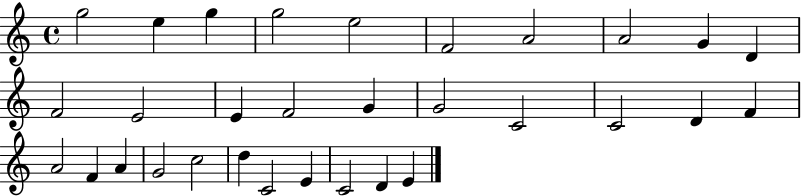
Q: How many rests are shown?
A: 0